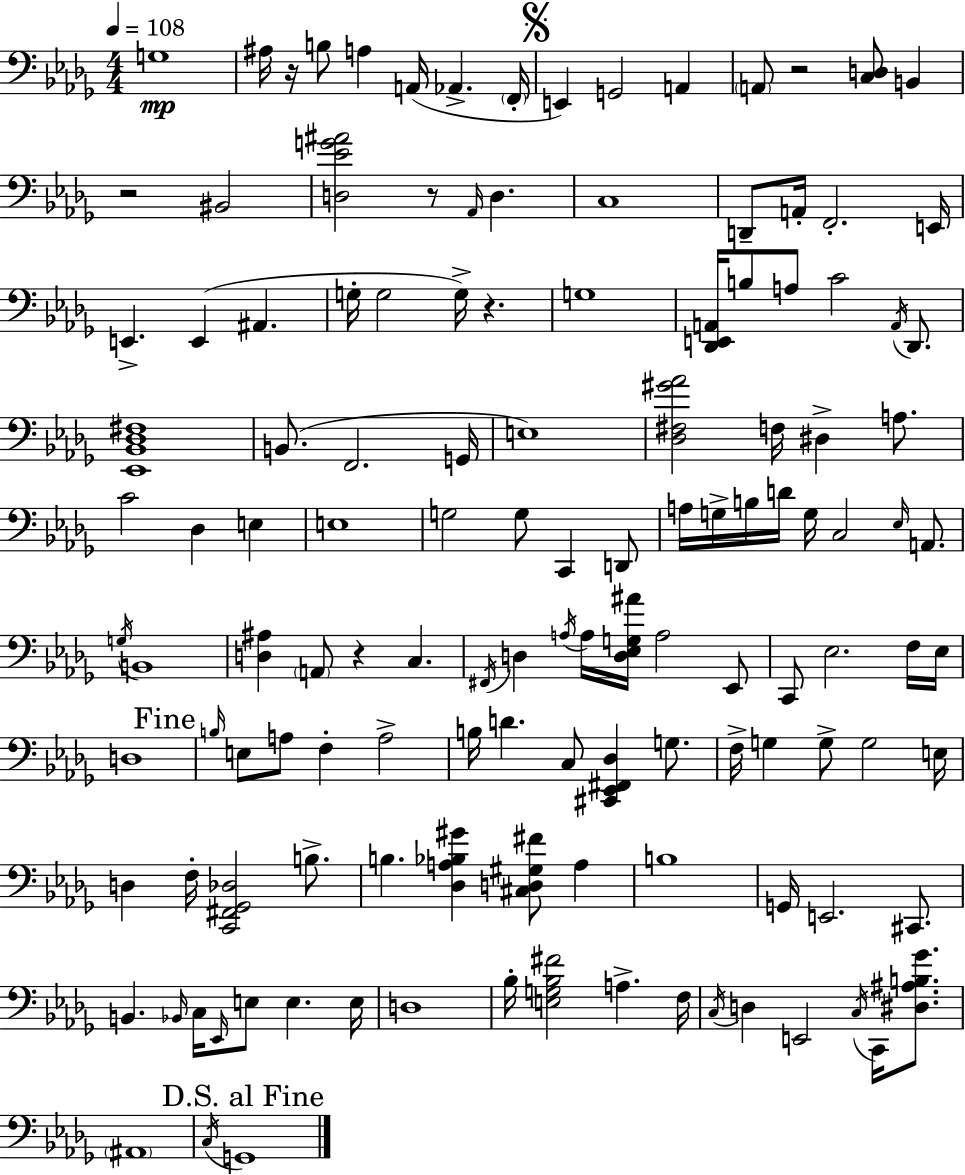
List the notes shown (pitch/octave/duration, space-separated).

G3/w A#3/s R/s B3/e A3/q A2/s Ab2/q. F2/s E2/q G2/h A2/q A2/e R/h [C3,D3]/e B2/q R/h B#2/h [D3,Eb4,G4,A#4]/h R/e {Ab2/s} D3/q. C3/w D2/e A2/s F2/h. E2/s E2/q. E2/q A#2/q. G3/s G3/h G3/s R/q. G3/w [Db2,E2,A2]/s B3/e A3/e C4/h {A2/s} Db2/e. [Eb2,Bb2,Db3,F#3]/w B2/e. F2/h. G2/s E3/w [Db3,F#3,G#4,Ab4]/h F3/s D#3/q A3/e. C4/h Db3/q E3/q E3/w G3/h G3/e C2/q D2/e A3/s G3/s B3/s D4/s G3/s C3/h {Eb3/s} A2/e. {G3/s} B2/w [D3,A#3]/q A2/e R/q C3/q. {F#2/s} D3/q {A3/s} A3/s [D3,Eb3,G3,A#4]/s A3/h Eb2/e C2/e Eb3/h. F3/s Eb3/s D3/w {B3/s} E3/e A3/e F3/q A3/h B3/s D4/q. C3/e [C#2,Eb2,F#2,Db3]/q G3/e. F3/s G3/q G3/e G3/h E3/s D3/q F3/s [C2,F#2,Gb2,Db3]/h B3/e. B3/q. [Db3,A3,Bb3,G#4]/q [C#3,D3,G#3,F#4]/e A3/q B3/w G2/s E2/h. C#2/e. B2/q. {Bb2/s} C3/s {Eb2/s} E3/e E3/q. E3/s D3/w Bb3/s [E3,G3,Bb3,F#4]/h A3/q. F3/s {C3/s} D3/q E2/h {C3/s} C2/s [D#3,A#3,B3,Gb4]/e. A#2/w {C3/s} G2/w